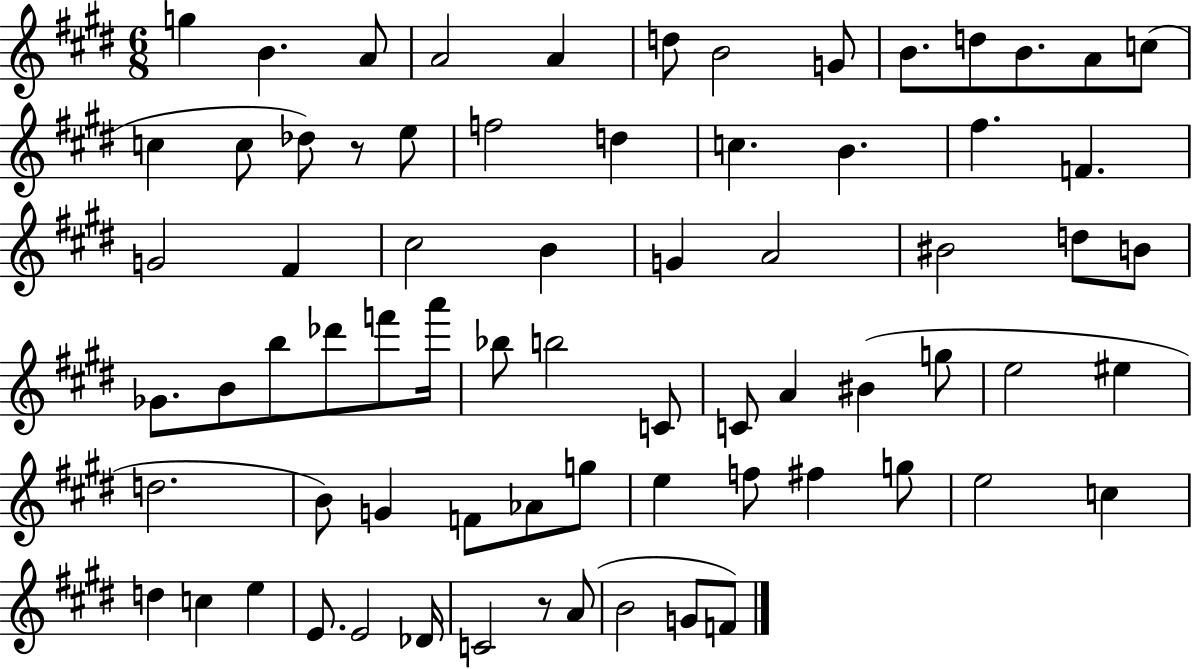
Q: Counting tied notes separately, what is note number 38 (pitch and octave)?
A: A6